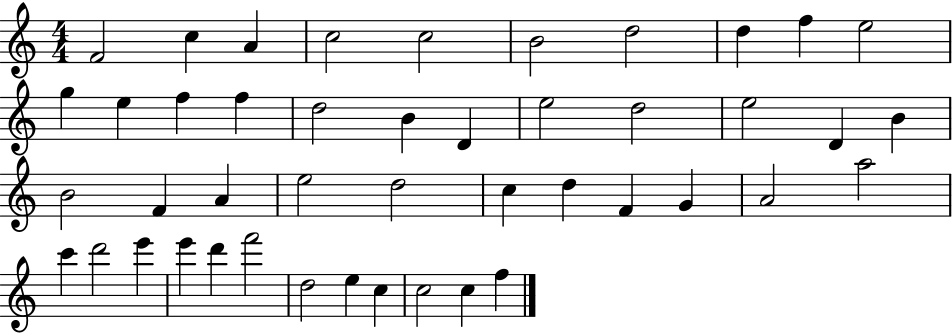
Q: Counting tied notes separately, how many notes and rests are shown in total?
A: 45